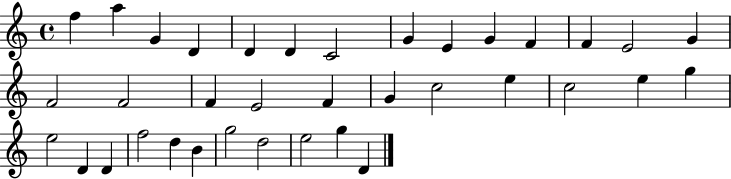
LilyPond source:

{
  \clef treble
  \time 4/4
  \defaultTimeSignature
  \key c \major
  f''4 a''4 g'4 d'4 | d'4 d'4 c'2 | g'4 e'4 g'4 f'4 | f'4 e'2 g'4 | \break f'2 f'2 | f'4 e'2 f'4 | g'4 c''2 e''4 | c''2 e''4 g''4 | \break e''2 d'4 d'4 | f''2 d''4 b'4 | g''2 d''2 | e''2 g''4 d'4 | \break \bar "|."
}